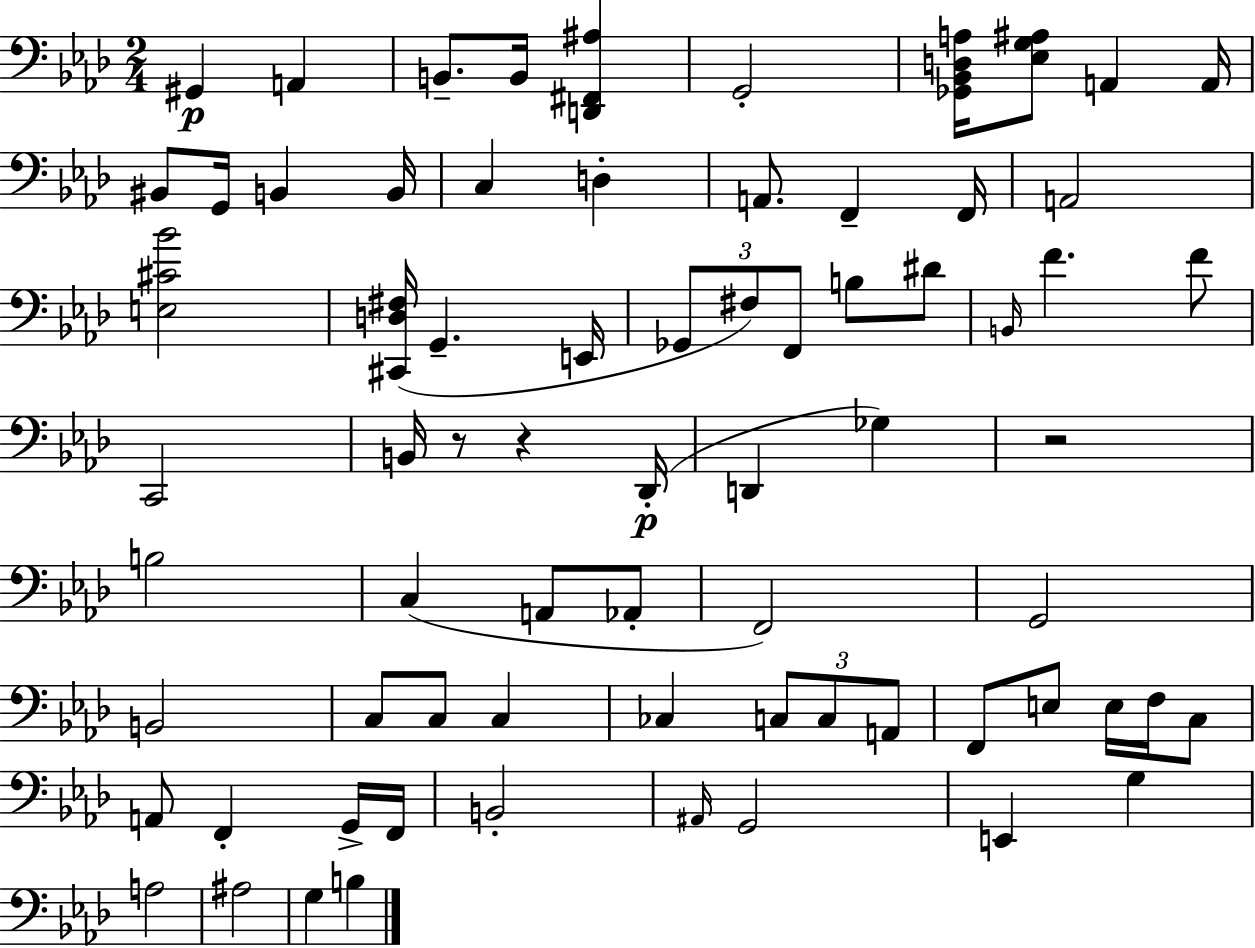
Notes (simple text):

G#2/q A2/q B2/e. B2/s [D2,F#2,A#3]/q G2/h [Gb2,Bb2,D3,A3]/s [Eb3,G3,A#3]/e A2/q A2/s B#2/e G2/s B2/q B2/s C3/q D3/q A2/e. F2/q F2/s A2/h [E3,C#4,Bb4]/h [C#2,D3,F#3]/s G2/q. E2/s 3(Gb2/e F#3/e F2/e) B3/e D#4/e {B2/s} F4/q. F4/e C2/h B2/s R/e R/q Db2/s D2/q Gb3/q R/h B3/h C3/q A2/e Ab2/e F2/h G2/h B2/h C3/e C3/e C3/q Cb3/q 3(C3/e C3/e A2/e) F2/e E3/e E3/s F3/s C3/e A2/e F2/q G2/s F2/s B2/h {A#2/s} G2/h E2/q G3/q A3/h A#3/h G3/q B3/q